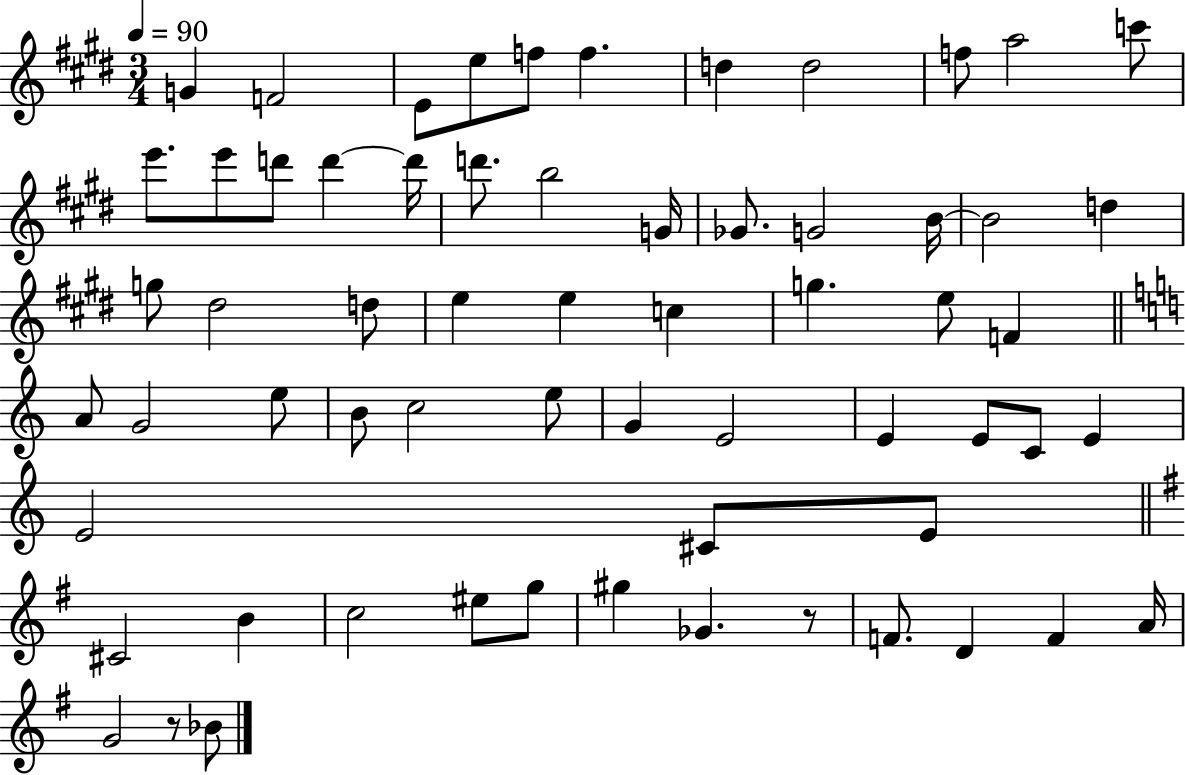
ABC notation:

X:1
T:
M:3/4
L:1/8
Q:1/4=90
K:E
=G2 =F4 | E e =f =f3 | =d2 =d4 | =f a4 =c' |
e'3/2 e' =d' =d'2- =d'/2 | =d'3/2 b4 =G/2 | _G3/2 =G4 B/2- | B4 =d2 |
=g d4 =d | e2 e2 =c2 | =g3 e =F2 ||
K:Am
A G4 e | B c4 e | G2 E4 | E2 E C E2 |
E4 ^C E ||
K:G
^C4 B2 | c4 ^e g | ^g2 _G3 z | =F3/2 D2 =F2 A/2 |
G4 z _B |]